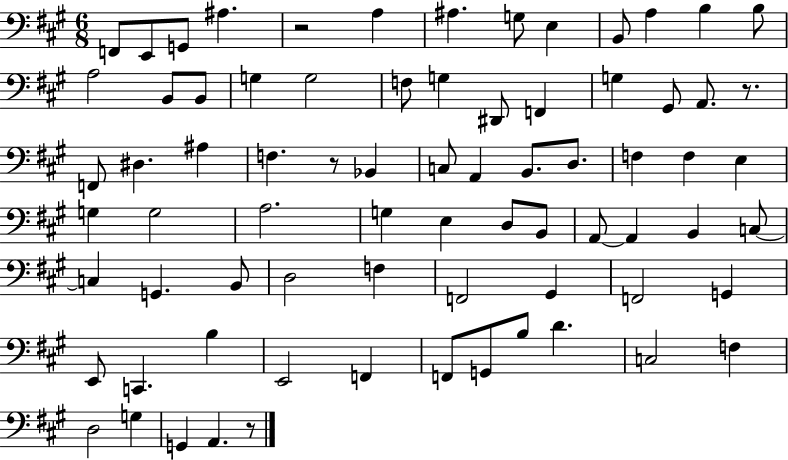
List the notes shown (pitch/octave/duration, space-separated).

F2/e E2/e G2/e A#3/q. R/h A3/q A#3/q. G3/e E3/q B2/e A3/q B3/q B3/e A3/h B2/e B2/e G3/q G3/h F3/e G3/q D#2/e F2/q G3/q G#2/e A2/e. R/e. F2/e D#3/q. A#3/q F3/q. R/e Bb2/q C3/e A2/q B2/e. D3/e. F3/q F3/q E3/q G3/q G3/h A3/h. G3/q E3/q D3/e B2/e A2/e A2/q B2/q C3/e C3/q G2/q. B2/e D3/h F3/q F2/h G#2/q F2/h G2/q E2/e C2/q. B3/q E2/h F2/q F2/e G2/e B3/e D4/q. C3/h F3/q D3/h G3/q G2/q A2/q. R/e